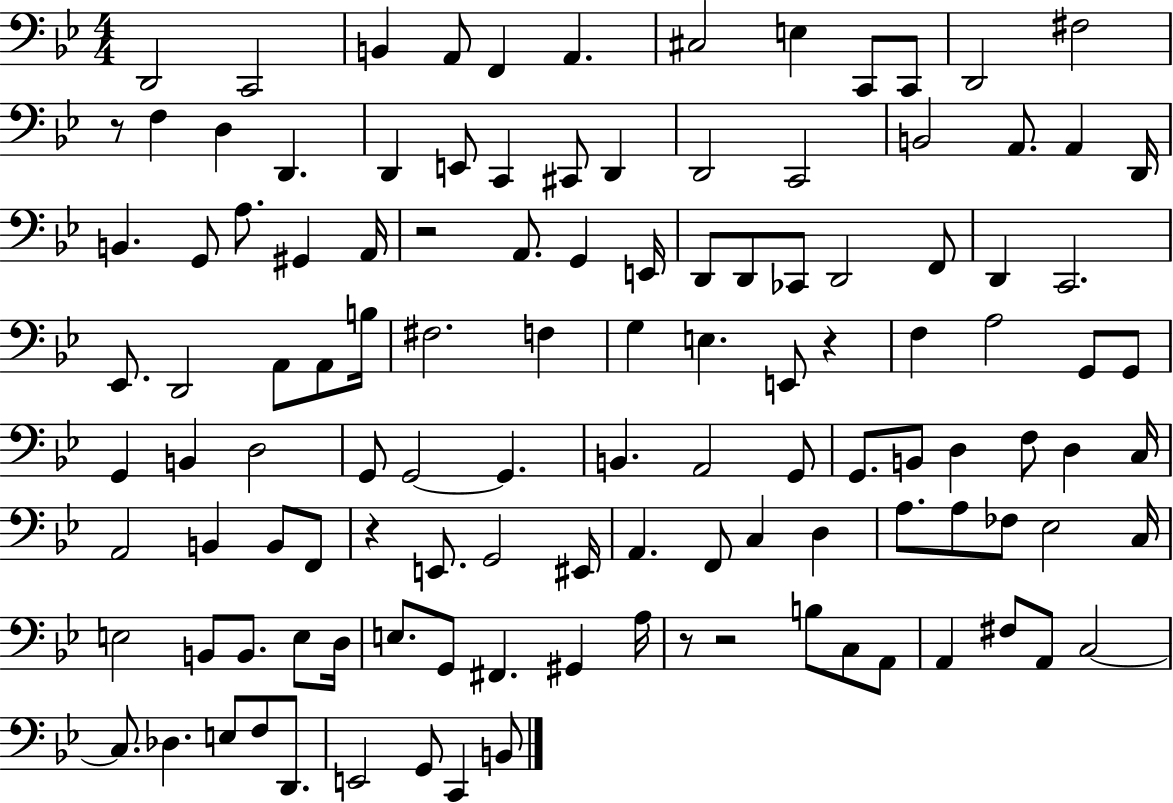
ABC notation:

X:1
T:
M:4/4
L:1/8
K:Bb clef=bass
D,,4 C,,4 | =B,,2 A,, F,,2 A,,3 | ^C,4 =E,2 =C,, =C,, | D,,4 ^F,4 |
z F,2 D,2 D,,3 | D,,2 =E,, C,,2 ^C,, D,,2 | D,,4 C,,4 | =B,,4 A,,3/2 A,,2 D,,/2 |
=B,,3 G,, A,3/2 ^G,,2 A,,/2 | z4 A,,3/2 G,,2 =E,,/2 | D,, D,, _C,, D,,4 F,, | D,,2 C,,6 |
E,,3/2 D,,4 A,, A,, =B,/2 | ^F,6 =F,2 | G,2 =E,3 =E,, z2 | F,2 A,4 G,, G,, |
G,,2 =B,,2 D,4 | G,, G,,4- G,,3 | =B,,3 A,,4 G,, | G,,3/2 =B,, D,2 F, D,2 C,/2 |
A,,4 =B,,2 =B,, F,, | z2 =E,,3/2 G,,4 ^E,,/2 | A,,3 F,, C,2 D,2 | A,3/2 A, _F, E,4 C,/2 |
=E,4 =B,, =B,,3/2 =E, D,/2 | =E,3/2 G,, ^F,,3 ^G,,2 A,/2 | z z4 =B, C, A,, | A,,2 ^F, A,, C,4- |
C,3/2 _D,3 =E, F, =D,,3/2 | =E,,4 G,, C,,2 =B,, |]